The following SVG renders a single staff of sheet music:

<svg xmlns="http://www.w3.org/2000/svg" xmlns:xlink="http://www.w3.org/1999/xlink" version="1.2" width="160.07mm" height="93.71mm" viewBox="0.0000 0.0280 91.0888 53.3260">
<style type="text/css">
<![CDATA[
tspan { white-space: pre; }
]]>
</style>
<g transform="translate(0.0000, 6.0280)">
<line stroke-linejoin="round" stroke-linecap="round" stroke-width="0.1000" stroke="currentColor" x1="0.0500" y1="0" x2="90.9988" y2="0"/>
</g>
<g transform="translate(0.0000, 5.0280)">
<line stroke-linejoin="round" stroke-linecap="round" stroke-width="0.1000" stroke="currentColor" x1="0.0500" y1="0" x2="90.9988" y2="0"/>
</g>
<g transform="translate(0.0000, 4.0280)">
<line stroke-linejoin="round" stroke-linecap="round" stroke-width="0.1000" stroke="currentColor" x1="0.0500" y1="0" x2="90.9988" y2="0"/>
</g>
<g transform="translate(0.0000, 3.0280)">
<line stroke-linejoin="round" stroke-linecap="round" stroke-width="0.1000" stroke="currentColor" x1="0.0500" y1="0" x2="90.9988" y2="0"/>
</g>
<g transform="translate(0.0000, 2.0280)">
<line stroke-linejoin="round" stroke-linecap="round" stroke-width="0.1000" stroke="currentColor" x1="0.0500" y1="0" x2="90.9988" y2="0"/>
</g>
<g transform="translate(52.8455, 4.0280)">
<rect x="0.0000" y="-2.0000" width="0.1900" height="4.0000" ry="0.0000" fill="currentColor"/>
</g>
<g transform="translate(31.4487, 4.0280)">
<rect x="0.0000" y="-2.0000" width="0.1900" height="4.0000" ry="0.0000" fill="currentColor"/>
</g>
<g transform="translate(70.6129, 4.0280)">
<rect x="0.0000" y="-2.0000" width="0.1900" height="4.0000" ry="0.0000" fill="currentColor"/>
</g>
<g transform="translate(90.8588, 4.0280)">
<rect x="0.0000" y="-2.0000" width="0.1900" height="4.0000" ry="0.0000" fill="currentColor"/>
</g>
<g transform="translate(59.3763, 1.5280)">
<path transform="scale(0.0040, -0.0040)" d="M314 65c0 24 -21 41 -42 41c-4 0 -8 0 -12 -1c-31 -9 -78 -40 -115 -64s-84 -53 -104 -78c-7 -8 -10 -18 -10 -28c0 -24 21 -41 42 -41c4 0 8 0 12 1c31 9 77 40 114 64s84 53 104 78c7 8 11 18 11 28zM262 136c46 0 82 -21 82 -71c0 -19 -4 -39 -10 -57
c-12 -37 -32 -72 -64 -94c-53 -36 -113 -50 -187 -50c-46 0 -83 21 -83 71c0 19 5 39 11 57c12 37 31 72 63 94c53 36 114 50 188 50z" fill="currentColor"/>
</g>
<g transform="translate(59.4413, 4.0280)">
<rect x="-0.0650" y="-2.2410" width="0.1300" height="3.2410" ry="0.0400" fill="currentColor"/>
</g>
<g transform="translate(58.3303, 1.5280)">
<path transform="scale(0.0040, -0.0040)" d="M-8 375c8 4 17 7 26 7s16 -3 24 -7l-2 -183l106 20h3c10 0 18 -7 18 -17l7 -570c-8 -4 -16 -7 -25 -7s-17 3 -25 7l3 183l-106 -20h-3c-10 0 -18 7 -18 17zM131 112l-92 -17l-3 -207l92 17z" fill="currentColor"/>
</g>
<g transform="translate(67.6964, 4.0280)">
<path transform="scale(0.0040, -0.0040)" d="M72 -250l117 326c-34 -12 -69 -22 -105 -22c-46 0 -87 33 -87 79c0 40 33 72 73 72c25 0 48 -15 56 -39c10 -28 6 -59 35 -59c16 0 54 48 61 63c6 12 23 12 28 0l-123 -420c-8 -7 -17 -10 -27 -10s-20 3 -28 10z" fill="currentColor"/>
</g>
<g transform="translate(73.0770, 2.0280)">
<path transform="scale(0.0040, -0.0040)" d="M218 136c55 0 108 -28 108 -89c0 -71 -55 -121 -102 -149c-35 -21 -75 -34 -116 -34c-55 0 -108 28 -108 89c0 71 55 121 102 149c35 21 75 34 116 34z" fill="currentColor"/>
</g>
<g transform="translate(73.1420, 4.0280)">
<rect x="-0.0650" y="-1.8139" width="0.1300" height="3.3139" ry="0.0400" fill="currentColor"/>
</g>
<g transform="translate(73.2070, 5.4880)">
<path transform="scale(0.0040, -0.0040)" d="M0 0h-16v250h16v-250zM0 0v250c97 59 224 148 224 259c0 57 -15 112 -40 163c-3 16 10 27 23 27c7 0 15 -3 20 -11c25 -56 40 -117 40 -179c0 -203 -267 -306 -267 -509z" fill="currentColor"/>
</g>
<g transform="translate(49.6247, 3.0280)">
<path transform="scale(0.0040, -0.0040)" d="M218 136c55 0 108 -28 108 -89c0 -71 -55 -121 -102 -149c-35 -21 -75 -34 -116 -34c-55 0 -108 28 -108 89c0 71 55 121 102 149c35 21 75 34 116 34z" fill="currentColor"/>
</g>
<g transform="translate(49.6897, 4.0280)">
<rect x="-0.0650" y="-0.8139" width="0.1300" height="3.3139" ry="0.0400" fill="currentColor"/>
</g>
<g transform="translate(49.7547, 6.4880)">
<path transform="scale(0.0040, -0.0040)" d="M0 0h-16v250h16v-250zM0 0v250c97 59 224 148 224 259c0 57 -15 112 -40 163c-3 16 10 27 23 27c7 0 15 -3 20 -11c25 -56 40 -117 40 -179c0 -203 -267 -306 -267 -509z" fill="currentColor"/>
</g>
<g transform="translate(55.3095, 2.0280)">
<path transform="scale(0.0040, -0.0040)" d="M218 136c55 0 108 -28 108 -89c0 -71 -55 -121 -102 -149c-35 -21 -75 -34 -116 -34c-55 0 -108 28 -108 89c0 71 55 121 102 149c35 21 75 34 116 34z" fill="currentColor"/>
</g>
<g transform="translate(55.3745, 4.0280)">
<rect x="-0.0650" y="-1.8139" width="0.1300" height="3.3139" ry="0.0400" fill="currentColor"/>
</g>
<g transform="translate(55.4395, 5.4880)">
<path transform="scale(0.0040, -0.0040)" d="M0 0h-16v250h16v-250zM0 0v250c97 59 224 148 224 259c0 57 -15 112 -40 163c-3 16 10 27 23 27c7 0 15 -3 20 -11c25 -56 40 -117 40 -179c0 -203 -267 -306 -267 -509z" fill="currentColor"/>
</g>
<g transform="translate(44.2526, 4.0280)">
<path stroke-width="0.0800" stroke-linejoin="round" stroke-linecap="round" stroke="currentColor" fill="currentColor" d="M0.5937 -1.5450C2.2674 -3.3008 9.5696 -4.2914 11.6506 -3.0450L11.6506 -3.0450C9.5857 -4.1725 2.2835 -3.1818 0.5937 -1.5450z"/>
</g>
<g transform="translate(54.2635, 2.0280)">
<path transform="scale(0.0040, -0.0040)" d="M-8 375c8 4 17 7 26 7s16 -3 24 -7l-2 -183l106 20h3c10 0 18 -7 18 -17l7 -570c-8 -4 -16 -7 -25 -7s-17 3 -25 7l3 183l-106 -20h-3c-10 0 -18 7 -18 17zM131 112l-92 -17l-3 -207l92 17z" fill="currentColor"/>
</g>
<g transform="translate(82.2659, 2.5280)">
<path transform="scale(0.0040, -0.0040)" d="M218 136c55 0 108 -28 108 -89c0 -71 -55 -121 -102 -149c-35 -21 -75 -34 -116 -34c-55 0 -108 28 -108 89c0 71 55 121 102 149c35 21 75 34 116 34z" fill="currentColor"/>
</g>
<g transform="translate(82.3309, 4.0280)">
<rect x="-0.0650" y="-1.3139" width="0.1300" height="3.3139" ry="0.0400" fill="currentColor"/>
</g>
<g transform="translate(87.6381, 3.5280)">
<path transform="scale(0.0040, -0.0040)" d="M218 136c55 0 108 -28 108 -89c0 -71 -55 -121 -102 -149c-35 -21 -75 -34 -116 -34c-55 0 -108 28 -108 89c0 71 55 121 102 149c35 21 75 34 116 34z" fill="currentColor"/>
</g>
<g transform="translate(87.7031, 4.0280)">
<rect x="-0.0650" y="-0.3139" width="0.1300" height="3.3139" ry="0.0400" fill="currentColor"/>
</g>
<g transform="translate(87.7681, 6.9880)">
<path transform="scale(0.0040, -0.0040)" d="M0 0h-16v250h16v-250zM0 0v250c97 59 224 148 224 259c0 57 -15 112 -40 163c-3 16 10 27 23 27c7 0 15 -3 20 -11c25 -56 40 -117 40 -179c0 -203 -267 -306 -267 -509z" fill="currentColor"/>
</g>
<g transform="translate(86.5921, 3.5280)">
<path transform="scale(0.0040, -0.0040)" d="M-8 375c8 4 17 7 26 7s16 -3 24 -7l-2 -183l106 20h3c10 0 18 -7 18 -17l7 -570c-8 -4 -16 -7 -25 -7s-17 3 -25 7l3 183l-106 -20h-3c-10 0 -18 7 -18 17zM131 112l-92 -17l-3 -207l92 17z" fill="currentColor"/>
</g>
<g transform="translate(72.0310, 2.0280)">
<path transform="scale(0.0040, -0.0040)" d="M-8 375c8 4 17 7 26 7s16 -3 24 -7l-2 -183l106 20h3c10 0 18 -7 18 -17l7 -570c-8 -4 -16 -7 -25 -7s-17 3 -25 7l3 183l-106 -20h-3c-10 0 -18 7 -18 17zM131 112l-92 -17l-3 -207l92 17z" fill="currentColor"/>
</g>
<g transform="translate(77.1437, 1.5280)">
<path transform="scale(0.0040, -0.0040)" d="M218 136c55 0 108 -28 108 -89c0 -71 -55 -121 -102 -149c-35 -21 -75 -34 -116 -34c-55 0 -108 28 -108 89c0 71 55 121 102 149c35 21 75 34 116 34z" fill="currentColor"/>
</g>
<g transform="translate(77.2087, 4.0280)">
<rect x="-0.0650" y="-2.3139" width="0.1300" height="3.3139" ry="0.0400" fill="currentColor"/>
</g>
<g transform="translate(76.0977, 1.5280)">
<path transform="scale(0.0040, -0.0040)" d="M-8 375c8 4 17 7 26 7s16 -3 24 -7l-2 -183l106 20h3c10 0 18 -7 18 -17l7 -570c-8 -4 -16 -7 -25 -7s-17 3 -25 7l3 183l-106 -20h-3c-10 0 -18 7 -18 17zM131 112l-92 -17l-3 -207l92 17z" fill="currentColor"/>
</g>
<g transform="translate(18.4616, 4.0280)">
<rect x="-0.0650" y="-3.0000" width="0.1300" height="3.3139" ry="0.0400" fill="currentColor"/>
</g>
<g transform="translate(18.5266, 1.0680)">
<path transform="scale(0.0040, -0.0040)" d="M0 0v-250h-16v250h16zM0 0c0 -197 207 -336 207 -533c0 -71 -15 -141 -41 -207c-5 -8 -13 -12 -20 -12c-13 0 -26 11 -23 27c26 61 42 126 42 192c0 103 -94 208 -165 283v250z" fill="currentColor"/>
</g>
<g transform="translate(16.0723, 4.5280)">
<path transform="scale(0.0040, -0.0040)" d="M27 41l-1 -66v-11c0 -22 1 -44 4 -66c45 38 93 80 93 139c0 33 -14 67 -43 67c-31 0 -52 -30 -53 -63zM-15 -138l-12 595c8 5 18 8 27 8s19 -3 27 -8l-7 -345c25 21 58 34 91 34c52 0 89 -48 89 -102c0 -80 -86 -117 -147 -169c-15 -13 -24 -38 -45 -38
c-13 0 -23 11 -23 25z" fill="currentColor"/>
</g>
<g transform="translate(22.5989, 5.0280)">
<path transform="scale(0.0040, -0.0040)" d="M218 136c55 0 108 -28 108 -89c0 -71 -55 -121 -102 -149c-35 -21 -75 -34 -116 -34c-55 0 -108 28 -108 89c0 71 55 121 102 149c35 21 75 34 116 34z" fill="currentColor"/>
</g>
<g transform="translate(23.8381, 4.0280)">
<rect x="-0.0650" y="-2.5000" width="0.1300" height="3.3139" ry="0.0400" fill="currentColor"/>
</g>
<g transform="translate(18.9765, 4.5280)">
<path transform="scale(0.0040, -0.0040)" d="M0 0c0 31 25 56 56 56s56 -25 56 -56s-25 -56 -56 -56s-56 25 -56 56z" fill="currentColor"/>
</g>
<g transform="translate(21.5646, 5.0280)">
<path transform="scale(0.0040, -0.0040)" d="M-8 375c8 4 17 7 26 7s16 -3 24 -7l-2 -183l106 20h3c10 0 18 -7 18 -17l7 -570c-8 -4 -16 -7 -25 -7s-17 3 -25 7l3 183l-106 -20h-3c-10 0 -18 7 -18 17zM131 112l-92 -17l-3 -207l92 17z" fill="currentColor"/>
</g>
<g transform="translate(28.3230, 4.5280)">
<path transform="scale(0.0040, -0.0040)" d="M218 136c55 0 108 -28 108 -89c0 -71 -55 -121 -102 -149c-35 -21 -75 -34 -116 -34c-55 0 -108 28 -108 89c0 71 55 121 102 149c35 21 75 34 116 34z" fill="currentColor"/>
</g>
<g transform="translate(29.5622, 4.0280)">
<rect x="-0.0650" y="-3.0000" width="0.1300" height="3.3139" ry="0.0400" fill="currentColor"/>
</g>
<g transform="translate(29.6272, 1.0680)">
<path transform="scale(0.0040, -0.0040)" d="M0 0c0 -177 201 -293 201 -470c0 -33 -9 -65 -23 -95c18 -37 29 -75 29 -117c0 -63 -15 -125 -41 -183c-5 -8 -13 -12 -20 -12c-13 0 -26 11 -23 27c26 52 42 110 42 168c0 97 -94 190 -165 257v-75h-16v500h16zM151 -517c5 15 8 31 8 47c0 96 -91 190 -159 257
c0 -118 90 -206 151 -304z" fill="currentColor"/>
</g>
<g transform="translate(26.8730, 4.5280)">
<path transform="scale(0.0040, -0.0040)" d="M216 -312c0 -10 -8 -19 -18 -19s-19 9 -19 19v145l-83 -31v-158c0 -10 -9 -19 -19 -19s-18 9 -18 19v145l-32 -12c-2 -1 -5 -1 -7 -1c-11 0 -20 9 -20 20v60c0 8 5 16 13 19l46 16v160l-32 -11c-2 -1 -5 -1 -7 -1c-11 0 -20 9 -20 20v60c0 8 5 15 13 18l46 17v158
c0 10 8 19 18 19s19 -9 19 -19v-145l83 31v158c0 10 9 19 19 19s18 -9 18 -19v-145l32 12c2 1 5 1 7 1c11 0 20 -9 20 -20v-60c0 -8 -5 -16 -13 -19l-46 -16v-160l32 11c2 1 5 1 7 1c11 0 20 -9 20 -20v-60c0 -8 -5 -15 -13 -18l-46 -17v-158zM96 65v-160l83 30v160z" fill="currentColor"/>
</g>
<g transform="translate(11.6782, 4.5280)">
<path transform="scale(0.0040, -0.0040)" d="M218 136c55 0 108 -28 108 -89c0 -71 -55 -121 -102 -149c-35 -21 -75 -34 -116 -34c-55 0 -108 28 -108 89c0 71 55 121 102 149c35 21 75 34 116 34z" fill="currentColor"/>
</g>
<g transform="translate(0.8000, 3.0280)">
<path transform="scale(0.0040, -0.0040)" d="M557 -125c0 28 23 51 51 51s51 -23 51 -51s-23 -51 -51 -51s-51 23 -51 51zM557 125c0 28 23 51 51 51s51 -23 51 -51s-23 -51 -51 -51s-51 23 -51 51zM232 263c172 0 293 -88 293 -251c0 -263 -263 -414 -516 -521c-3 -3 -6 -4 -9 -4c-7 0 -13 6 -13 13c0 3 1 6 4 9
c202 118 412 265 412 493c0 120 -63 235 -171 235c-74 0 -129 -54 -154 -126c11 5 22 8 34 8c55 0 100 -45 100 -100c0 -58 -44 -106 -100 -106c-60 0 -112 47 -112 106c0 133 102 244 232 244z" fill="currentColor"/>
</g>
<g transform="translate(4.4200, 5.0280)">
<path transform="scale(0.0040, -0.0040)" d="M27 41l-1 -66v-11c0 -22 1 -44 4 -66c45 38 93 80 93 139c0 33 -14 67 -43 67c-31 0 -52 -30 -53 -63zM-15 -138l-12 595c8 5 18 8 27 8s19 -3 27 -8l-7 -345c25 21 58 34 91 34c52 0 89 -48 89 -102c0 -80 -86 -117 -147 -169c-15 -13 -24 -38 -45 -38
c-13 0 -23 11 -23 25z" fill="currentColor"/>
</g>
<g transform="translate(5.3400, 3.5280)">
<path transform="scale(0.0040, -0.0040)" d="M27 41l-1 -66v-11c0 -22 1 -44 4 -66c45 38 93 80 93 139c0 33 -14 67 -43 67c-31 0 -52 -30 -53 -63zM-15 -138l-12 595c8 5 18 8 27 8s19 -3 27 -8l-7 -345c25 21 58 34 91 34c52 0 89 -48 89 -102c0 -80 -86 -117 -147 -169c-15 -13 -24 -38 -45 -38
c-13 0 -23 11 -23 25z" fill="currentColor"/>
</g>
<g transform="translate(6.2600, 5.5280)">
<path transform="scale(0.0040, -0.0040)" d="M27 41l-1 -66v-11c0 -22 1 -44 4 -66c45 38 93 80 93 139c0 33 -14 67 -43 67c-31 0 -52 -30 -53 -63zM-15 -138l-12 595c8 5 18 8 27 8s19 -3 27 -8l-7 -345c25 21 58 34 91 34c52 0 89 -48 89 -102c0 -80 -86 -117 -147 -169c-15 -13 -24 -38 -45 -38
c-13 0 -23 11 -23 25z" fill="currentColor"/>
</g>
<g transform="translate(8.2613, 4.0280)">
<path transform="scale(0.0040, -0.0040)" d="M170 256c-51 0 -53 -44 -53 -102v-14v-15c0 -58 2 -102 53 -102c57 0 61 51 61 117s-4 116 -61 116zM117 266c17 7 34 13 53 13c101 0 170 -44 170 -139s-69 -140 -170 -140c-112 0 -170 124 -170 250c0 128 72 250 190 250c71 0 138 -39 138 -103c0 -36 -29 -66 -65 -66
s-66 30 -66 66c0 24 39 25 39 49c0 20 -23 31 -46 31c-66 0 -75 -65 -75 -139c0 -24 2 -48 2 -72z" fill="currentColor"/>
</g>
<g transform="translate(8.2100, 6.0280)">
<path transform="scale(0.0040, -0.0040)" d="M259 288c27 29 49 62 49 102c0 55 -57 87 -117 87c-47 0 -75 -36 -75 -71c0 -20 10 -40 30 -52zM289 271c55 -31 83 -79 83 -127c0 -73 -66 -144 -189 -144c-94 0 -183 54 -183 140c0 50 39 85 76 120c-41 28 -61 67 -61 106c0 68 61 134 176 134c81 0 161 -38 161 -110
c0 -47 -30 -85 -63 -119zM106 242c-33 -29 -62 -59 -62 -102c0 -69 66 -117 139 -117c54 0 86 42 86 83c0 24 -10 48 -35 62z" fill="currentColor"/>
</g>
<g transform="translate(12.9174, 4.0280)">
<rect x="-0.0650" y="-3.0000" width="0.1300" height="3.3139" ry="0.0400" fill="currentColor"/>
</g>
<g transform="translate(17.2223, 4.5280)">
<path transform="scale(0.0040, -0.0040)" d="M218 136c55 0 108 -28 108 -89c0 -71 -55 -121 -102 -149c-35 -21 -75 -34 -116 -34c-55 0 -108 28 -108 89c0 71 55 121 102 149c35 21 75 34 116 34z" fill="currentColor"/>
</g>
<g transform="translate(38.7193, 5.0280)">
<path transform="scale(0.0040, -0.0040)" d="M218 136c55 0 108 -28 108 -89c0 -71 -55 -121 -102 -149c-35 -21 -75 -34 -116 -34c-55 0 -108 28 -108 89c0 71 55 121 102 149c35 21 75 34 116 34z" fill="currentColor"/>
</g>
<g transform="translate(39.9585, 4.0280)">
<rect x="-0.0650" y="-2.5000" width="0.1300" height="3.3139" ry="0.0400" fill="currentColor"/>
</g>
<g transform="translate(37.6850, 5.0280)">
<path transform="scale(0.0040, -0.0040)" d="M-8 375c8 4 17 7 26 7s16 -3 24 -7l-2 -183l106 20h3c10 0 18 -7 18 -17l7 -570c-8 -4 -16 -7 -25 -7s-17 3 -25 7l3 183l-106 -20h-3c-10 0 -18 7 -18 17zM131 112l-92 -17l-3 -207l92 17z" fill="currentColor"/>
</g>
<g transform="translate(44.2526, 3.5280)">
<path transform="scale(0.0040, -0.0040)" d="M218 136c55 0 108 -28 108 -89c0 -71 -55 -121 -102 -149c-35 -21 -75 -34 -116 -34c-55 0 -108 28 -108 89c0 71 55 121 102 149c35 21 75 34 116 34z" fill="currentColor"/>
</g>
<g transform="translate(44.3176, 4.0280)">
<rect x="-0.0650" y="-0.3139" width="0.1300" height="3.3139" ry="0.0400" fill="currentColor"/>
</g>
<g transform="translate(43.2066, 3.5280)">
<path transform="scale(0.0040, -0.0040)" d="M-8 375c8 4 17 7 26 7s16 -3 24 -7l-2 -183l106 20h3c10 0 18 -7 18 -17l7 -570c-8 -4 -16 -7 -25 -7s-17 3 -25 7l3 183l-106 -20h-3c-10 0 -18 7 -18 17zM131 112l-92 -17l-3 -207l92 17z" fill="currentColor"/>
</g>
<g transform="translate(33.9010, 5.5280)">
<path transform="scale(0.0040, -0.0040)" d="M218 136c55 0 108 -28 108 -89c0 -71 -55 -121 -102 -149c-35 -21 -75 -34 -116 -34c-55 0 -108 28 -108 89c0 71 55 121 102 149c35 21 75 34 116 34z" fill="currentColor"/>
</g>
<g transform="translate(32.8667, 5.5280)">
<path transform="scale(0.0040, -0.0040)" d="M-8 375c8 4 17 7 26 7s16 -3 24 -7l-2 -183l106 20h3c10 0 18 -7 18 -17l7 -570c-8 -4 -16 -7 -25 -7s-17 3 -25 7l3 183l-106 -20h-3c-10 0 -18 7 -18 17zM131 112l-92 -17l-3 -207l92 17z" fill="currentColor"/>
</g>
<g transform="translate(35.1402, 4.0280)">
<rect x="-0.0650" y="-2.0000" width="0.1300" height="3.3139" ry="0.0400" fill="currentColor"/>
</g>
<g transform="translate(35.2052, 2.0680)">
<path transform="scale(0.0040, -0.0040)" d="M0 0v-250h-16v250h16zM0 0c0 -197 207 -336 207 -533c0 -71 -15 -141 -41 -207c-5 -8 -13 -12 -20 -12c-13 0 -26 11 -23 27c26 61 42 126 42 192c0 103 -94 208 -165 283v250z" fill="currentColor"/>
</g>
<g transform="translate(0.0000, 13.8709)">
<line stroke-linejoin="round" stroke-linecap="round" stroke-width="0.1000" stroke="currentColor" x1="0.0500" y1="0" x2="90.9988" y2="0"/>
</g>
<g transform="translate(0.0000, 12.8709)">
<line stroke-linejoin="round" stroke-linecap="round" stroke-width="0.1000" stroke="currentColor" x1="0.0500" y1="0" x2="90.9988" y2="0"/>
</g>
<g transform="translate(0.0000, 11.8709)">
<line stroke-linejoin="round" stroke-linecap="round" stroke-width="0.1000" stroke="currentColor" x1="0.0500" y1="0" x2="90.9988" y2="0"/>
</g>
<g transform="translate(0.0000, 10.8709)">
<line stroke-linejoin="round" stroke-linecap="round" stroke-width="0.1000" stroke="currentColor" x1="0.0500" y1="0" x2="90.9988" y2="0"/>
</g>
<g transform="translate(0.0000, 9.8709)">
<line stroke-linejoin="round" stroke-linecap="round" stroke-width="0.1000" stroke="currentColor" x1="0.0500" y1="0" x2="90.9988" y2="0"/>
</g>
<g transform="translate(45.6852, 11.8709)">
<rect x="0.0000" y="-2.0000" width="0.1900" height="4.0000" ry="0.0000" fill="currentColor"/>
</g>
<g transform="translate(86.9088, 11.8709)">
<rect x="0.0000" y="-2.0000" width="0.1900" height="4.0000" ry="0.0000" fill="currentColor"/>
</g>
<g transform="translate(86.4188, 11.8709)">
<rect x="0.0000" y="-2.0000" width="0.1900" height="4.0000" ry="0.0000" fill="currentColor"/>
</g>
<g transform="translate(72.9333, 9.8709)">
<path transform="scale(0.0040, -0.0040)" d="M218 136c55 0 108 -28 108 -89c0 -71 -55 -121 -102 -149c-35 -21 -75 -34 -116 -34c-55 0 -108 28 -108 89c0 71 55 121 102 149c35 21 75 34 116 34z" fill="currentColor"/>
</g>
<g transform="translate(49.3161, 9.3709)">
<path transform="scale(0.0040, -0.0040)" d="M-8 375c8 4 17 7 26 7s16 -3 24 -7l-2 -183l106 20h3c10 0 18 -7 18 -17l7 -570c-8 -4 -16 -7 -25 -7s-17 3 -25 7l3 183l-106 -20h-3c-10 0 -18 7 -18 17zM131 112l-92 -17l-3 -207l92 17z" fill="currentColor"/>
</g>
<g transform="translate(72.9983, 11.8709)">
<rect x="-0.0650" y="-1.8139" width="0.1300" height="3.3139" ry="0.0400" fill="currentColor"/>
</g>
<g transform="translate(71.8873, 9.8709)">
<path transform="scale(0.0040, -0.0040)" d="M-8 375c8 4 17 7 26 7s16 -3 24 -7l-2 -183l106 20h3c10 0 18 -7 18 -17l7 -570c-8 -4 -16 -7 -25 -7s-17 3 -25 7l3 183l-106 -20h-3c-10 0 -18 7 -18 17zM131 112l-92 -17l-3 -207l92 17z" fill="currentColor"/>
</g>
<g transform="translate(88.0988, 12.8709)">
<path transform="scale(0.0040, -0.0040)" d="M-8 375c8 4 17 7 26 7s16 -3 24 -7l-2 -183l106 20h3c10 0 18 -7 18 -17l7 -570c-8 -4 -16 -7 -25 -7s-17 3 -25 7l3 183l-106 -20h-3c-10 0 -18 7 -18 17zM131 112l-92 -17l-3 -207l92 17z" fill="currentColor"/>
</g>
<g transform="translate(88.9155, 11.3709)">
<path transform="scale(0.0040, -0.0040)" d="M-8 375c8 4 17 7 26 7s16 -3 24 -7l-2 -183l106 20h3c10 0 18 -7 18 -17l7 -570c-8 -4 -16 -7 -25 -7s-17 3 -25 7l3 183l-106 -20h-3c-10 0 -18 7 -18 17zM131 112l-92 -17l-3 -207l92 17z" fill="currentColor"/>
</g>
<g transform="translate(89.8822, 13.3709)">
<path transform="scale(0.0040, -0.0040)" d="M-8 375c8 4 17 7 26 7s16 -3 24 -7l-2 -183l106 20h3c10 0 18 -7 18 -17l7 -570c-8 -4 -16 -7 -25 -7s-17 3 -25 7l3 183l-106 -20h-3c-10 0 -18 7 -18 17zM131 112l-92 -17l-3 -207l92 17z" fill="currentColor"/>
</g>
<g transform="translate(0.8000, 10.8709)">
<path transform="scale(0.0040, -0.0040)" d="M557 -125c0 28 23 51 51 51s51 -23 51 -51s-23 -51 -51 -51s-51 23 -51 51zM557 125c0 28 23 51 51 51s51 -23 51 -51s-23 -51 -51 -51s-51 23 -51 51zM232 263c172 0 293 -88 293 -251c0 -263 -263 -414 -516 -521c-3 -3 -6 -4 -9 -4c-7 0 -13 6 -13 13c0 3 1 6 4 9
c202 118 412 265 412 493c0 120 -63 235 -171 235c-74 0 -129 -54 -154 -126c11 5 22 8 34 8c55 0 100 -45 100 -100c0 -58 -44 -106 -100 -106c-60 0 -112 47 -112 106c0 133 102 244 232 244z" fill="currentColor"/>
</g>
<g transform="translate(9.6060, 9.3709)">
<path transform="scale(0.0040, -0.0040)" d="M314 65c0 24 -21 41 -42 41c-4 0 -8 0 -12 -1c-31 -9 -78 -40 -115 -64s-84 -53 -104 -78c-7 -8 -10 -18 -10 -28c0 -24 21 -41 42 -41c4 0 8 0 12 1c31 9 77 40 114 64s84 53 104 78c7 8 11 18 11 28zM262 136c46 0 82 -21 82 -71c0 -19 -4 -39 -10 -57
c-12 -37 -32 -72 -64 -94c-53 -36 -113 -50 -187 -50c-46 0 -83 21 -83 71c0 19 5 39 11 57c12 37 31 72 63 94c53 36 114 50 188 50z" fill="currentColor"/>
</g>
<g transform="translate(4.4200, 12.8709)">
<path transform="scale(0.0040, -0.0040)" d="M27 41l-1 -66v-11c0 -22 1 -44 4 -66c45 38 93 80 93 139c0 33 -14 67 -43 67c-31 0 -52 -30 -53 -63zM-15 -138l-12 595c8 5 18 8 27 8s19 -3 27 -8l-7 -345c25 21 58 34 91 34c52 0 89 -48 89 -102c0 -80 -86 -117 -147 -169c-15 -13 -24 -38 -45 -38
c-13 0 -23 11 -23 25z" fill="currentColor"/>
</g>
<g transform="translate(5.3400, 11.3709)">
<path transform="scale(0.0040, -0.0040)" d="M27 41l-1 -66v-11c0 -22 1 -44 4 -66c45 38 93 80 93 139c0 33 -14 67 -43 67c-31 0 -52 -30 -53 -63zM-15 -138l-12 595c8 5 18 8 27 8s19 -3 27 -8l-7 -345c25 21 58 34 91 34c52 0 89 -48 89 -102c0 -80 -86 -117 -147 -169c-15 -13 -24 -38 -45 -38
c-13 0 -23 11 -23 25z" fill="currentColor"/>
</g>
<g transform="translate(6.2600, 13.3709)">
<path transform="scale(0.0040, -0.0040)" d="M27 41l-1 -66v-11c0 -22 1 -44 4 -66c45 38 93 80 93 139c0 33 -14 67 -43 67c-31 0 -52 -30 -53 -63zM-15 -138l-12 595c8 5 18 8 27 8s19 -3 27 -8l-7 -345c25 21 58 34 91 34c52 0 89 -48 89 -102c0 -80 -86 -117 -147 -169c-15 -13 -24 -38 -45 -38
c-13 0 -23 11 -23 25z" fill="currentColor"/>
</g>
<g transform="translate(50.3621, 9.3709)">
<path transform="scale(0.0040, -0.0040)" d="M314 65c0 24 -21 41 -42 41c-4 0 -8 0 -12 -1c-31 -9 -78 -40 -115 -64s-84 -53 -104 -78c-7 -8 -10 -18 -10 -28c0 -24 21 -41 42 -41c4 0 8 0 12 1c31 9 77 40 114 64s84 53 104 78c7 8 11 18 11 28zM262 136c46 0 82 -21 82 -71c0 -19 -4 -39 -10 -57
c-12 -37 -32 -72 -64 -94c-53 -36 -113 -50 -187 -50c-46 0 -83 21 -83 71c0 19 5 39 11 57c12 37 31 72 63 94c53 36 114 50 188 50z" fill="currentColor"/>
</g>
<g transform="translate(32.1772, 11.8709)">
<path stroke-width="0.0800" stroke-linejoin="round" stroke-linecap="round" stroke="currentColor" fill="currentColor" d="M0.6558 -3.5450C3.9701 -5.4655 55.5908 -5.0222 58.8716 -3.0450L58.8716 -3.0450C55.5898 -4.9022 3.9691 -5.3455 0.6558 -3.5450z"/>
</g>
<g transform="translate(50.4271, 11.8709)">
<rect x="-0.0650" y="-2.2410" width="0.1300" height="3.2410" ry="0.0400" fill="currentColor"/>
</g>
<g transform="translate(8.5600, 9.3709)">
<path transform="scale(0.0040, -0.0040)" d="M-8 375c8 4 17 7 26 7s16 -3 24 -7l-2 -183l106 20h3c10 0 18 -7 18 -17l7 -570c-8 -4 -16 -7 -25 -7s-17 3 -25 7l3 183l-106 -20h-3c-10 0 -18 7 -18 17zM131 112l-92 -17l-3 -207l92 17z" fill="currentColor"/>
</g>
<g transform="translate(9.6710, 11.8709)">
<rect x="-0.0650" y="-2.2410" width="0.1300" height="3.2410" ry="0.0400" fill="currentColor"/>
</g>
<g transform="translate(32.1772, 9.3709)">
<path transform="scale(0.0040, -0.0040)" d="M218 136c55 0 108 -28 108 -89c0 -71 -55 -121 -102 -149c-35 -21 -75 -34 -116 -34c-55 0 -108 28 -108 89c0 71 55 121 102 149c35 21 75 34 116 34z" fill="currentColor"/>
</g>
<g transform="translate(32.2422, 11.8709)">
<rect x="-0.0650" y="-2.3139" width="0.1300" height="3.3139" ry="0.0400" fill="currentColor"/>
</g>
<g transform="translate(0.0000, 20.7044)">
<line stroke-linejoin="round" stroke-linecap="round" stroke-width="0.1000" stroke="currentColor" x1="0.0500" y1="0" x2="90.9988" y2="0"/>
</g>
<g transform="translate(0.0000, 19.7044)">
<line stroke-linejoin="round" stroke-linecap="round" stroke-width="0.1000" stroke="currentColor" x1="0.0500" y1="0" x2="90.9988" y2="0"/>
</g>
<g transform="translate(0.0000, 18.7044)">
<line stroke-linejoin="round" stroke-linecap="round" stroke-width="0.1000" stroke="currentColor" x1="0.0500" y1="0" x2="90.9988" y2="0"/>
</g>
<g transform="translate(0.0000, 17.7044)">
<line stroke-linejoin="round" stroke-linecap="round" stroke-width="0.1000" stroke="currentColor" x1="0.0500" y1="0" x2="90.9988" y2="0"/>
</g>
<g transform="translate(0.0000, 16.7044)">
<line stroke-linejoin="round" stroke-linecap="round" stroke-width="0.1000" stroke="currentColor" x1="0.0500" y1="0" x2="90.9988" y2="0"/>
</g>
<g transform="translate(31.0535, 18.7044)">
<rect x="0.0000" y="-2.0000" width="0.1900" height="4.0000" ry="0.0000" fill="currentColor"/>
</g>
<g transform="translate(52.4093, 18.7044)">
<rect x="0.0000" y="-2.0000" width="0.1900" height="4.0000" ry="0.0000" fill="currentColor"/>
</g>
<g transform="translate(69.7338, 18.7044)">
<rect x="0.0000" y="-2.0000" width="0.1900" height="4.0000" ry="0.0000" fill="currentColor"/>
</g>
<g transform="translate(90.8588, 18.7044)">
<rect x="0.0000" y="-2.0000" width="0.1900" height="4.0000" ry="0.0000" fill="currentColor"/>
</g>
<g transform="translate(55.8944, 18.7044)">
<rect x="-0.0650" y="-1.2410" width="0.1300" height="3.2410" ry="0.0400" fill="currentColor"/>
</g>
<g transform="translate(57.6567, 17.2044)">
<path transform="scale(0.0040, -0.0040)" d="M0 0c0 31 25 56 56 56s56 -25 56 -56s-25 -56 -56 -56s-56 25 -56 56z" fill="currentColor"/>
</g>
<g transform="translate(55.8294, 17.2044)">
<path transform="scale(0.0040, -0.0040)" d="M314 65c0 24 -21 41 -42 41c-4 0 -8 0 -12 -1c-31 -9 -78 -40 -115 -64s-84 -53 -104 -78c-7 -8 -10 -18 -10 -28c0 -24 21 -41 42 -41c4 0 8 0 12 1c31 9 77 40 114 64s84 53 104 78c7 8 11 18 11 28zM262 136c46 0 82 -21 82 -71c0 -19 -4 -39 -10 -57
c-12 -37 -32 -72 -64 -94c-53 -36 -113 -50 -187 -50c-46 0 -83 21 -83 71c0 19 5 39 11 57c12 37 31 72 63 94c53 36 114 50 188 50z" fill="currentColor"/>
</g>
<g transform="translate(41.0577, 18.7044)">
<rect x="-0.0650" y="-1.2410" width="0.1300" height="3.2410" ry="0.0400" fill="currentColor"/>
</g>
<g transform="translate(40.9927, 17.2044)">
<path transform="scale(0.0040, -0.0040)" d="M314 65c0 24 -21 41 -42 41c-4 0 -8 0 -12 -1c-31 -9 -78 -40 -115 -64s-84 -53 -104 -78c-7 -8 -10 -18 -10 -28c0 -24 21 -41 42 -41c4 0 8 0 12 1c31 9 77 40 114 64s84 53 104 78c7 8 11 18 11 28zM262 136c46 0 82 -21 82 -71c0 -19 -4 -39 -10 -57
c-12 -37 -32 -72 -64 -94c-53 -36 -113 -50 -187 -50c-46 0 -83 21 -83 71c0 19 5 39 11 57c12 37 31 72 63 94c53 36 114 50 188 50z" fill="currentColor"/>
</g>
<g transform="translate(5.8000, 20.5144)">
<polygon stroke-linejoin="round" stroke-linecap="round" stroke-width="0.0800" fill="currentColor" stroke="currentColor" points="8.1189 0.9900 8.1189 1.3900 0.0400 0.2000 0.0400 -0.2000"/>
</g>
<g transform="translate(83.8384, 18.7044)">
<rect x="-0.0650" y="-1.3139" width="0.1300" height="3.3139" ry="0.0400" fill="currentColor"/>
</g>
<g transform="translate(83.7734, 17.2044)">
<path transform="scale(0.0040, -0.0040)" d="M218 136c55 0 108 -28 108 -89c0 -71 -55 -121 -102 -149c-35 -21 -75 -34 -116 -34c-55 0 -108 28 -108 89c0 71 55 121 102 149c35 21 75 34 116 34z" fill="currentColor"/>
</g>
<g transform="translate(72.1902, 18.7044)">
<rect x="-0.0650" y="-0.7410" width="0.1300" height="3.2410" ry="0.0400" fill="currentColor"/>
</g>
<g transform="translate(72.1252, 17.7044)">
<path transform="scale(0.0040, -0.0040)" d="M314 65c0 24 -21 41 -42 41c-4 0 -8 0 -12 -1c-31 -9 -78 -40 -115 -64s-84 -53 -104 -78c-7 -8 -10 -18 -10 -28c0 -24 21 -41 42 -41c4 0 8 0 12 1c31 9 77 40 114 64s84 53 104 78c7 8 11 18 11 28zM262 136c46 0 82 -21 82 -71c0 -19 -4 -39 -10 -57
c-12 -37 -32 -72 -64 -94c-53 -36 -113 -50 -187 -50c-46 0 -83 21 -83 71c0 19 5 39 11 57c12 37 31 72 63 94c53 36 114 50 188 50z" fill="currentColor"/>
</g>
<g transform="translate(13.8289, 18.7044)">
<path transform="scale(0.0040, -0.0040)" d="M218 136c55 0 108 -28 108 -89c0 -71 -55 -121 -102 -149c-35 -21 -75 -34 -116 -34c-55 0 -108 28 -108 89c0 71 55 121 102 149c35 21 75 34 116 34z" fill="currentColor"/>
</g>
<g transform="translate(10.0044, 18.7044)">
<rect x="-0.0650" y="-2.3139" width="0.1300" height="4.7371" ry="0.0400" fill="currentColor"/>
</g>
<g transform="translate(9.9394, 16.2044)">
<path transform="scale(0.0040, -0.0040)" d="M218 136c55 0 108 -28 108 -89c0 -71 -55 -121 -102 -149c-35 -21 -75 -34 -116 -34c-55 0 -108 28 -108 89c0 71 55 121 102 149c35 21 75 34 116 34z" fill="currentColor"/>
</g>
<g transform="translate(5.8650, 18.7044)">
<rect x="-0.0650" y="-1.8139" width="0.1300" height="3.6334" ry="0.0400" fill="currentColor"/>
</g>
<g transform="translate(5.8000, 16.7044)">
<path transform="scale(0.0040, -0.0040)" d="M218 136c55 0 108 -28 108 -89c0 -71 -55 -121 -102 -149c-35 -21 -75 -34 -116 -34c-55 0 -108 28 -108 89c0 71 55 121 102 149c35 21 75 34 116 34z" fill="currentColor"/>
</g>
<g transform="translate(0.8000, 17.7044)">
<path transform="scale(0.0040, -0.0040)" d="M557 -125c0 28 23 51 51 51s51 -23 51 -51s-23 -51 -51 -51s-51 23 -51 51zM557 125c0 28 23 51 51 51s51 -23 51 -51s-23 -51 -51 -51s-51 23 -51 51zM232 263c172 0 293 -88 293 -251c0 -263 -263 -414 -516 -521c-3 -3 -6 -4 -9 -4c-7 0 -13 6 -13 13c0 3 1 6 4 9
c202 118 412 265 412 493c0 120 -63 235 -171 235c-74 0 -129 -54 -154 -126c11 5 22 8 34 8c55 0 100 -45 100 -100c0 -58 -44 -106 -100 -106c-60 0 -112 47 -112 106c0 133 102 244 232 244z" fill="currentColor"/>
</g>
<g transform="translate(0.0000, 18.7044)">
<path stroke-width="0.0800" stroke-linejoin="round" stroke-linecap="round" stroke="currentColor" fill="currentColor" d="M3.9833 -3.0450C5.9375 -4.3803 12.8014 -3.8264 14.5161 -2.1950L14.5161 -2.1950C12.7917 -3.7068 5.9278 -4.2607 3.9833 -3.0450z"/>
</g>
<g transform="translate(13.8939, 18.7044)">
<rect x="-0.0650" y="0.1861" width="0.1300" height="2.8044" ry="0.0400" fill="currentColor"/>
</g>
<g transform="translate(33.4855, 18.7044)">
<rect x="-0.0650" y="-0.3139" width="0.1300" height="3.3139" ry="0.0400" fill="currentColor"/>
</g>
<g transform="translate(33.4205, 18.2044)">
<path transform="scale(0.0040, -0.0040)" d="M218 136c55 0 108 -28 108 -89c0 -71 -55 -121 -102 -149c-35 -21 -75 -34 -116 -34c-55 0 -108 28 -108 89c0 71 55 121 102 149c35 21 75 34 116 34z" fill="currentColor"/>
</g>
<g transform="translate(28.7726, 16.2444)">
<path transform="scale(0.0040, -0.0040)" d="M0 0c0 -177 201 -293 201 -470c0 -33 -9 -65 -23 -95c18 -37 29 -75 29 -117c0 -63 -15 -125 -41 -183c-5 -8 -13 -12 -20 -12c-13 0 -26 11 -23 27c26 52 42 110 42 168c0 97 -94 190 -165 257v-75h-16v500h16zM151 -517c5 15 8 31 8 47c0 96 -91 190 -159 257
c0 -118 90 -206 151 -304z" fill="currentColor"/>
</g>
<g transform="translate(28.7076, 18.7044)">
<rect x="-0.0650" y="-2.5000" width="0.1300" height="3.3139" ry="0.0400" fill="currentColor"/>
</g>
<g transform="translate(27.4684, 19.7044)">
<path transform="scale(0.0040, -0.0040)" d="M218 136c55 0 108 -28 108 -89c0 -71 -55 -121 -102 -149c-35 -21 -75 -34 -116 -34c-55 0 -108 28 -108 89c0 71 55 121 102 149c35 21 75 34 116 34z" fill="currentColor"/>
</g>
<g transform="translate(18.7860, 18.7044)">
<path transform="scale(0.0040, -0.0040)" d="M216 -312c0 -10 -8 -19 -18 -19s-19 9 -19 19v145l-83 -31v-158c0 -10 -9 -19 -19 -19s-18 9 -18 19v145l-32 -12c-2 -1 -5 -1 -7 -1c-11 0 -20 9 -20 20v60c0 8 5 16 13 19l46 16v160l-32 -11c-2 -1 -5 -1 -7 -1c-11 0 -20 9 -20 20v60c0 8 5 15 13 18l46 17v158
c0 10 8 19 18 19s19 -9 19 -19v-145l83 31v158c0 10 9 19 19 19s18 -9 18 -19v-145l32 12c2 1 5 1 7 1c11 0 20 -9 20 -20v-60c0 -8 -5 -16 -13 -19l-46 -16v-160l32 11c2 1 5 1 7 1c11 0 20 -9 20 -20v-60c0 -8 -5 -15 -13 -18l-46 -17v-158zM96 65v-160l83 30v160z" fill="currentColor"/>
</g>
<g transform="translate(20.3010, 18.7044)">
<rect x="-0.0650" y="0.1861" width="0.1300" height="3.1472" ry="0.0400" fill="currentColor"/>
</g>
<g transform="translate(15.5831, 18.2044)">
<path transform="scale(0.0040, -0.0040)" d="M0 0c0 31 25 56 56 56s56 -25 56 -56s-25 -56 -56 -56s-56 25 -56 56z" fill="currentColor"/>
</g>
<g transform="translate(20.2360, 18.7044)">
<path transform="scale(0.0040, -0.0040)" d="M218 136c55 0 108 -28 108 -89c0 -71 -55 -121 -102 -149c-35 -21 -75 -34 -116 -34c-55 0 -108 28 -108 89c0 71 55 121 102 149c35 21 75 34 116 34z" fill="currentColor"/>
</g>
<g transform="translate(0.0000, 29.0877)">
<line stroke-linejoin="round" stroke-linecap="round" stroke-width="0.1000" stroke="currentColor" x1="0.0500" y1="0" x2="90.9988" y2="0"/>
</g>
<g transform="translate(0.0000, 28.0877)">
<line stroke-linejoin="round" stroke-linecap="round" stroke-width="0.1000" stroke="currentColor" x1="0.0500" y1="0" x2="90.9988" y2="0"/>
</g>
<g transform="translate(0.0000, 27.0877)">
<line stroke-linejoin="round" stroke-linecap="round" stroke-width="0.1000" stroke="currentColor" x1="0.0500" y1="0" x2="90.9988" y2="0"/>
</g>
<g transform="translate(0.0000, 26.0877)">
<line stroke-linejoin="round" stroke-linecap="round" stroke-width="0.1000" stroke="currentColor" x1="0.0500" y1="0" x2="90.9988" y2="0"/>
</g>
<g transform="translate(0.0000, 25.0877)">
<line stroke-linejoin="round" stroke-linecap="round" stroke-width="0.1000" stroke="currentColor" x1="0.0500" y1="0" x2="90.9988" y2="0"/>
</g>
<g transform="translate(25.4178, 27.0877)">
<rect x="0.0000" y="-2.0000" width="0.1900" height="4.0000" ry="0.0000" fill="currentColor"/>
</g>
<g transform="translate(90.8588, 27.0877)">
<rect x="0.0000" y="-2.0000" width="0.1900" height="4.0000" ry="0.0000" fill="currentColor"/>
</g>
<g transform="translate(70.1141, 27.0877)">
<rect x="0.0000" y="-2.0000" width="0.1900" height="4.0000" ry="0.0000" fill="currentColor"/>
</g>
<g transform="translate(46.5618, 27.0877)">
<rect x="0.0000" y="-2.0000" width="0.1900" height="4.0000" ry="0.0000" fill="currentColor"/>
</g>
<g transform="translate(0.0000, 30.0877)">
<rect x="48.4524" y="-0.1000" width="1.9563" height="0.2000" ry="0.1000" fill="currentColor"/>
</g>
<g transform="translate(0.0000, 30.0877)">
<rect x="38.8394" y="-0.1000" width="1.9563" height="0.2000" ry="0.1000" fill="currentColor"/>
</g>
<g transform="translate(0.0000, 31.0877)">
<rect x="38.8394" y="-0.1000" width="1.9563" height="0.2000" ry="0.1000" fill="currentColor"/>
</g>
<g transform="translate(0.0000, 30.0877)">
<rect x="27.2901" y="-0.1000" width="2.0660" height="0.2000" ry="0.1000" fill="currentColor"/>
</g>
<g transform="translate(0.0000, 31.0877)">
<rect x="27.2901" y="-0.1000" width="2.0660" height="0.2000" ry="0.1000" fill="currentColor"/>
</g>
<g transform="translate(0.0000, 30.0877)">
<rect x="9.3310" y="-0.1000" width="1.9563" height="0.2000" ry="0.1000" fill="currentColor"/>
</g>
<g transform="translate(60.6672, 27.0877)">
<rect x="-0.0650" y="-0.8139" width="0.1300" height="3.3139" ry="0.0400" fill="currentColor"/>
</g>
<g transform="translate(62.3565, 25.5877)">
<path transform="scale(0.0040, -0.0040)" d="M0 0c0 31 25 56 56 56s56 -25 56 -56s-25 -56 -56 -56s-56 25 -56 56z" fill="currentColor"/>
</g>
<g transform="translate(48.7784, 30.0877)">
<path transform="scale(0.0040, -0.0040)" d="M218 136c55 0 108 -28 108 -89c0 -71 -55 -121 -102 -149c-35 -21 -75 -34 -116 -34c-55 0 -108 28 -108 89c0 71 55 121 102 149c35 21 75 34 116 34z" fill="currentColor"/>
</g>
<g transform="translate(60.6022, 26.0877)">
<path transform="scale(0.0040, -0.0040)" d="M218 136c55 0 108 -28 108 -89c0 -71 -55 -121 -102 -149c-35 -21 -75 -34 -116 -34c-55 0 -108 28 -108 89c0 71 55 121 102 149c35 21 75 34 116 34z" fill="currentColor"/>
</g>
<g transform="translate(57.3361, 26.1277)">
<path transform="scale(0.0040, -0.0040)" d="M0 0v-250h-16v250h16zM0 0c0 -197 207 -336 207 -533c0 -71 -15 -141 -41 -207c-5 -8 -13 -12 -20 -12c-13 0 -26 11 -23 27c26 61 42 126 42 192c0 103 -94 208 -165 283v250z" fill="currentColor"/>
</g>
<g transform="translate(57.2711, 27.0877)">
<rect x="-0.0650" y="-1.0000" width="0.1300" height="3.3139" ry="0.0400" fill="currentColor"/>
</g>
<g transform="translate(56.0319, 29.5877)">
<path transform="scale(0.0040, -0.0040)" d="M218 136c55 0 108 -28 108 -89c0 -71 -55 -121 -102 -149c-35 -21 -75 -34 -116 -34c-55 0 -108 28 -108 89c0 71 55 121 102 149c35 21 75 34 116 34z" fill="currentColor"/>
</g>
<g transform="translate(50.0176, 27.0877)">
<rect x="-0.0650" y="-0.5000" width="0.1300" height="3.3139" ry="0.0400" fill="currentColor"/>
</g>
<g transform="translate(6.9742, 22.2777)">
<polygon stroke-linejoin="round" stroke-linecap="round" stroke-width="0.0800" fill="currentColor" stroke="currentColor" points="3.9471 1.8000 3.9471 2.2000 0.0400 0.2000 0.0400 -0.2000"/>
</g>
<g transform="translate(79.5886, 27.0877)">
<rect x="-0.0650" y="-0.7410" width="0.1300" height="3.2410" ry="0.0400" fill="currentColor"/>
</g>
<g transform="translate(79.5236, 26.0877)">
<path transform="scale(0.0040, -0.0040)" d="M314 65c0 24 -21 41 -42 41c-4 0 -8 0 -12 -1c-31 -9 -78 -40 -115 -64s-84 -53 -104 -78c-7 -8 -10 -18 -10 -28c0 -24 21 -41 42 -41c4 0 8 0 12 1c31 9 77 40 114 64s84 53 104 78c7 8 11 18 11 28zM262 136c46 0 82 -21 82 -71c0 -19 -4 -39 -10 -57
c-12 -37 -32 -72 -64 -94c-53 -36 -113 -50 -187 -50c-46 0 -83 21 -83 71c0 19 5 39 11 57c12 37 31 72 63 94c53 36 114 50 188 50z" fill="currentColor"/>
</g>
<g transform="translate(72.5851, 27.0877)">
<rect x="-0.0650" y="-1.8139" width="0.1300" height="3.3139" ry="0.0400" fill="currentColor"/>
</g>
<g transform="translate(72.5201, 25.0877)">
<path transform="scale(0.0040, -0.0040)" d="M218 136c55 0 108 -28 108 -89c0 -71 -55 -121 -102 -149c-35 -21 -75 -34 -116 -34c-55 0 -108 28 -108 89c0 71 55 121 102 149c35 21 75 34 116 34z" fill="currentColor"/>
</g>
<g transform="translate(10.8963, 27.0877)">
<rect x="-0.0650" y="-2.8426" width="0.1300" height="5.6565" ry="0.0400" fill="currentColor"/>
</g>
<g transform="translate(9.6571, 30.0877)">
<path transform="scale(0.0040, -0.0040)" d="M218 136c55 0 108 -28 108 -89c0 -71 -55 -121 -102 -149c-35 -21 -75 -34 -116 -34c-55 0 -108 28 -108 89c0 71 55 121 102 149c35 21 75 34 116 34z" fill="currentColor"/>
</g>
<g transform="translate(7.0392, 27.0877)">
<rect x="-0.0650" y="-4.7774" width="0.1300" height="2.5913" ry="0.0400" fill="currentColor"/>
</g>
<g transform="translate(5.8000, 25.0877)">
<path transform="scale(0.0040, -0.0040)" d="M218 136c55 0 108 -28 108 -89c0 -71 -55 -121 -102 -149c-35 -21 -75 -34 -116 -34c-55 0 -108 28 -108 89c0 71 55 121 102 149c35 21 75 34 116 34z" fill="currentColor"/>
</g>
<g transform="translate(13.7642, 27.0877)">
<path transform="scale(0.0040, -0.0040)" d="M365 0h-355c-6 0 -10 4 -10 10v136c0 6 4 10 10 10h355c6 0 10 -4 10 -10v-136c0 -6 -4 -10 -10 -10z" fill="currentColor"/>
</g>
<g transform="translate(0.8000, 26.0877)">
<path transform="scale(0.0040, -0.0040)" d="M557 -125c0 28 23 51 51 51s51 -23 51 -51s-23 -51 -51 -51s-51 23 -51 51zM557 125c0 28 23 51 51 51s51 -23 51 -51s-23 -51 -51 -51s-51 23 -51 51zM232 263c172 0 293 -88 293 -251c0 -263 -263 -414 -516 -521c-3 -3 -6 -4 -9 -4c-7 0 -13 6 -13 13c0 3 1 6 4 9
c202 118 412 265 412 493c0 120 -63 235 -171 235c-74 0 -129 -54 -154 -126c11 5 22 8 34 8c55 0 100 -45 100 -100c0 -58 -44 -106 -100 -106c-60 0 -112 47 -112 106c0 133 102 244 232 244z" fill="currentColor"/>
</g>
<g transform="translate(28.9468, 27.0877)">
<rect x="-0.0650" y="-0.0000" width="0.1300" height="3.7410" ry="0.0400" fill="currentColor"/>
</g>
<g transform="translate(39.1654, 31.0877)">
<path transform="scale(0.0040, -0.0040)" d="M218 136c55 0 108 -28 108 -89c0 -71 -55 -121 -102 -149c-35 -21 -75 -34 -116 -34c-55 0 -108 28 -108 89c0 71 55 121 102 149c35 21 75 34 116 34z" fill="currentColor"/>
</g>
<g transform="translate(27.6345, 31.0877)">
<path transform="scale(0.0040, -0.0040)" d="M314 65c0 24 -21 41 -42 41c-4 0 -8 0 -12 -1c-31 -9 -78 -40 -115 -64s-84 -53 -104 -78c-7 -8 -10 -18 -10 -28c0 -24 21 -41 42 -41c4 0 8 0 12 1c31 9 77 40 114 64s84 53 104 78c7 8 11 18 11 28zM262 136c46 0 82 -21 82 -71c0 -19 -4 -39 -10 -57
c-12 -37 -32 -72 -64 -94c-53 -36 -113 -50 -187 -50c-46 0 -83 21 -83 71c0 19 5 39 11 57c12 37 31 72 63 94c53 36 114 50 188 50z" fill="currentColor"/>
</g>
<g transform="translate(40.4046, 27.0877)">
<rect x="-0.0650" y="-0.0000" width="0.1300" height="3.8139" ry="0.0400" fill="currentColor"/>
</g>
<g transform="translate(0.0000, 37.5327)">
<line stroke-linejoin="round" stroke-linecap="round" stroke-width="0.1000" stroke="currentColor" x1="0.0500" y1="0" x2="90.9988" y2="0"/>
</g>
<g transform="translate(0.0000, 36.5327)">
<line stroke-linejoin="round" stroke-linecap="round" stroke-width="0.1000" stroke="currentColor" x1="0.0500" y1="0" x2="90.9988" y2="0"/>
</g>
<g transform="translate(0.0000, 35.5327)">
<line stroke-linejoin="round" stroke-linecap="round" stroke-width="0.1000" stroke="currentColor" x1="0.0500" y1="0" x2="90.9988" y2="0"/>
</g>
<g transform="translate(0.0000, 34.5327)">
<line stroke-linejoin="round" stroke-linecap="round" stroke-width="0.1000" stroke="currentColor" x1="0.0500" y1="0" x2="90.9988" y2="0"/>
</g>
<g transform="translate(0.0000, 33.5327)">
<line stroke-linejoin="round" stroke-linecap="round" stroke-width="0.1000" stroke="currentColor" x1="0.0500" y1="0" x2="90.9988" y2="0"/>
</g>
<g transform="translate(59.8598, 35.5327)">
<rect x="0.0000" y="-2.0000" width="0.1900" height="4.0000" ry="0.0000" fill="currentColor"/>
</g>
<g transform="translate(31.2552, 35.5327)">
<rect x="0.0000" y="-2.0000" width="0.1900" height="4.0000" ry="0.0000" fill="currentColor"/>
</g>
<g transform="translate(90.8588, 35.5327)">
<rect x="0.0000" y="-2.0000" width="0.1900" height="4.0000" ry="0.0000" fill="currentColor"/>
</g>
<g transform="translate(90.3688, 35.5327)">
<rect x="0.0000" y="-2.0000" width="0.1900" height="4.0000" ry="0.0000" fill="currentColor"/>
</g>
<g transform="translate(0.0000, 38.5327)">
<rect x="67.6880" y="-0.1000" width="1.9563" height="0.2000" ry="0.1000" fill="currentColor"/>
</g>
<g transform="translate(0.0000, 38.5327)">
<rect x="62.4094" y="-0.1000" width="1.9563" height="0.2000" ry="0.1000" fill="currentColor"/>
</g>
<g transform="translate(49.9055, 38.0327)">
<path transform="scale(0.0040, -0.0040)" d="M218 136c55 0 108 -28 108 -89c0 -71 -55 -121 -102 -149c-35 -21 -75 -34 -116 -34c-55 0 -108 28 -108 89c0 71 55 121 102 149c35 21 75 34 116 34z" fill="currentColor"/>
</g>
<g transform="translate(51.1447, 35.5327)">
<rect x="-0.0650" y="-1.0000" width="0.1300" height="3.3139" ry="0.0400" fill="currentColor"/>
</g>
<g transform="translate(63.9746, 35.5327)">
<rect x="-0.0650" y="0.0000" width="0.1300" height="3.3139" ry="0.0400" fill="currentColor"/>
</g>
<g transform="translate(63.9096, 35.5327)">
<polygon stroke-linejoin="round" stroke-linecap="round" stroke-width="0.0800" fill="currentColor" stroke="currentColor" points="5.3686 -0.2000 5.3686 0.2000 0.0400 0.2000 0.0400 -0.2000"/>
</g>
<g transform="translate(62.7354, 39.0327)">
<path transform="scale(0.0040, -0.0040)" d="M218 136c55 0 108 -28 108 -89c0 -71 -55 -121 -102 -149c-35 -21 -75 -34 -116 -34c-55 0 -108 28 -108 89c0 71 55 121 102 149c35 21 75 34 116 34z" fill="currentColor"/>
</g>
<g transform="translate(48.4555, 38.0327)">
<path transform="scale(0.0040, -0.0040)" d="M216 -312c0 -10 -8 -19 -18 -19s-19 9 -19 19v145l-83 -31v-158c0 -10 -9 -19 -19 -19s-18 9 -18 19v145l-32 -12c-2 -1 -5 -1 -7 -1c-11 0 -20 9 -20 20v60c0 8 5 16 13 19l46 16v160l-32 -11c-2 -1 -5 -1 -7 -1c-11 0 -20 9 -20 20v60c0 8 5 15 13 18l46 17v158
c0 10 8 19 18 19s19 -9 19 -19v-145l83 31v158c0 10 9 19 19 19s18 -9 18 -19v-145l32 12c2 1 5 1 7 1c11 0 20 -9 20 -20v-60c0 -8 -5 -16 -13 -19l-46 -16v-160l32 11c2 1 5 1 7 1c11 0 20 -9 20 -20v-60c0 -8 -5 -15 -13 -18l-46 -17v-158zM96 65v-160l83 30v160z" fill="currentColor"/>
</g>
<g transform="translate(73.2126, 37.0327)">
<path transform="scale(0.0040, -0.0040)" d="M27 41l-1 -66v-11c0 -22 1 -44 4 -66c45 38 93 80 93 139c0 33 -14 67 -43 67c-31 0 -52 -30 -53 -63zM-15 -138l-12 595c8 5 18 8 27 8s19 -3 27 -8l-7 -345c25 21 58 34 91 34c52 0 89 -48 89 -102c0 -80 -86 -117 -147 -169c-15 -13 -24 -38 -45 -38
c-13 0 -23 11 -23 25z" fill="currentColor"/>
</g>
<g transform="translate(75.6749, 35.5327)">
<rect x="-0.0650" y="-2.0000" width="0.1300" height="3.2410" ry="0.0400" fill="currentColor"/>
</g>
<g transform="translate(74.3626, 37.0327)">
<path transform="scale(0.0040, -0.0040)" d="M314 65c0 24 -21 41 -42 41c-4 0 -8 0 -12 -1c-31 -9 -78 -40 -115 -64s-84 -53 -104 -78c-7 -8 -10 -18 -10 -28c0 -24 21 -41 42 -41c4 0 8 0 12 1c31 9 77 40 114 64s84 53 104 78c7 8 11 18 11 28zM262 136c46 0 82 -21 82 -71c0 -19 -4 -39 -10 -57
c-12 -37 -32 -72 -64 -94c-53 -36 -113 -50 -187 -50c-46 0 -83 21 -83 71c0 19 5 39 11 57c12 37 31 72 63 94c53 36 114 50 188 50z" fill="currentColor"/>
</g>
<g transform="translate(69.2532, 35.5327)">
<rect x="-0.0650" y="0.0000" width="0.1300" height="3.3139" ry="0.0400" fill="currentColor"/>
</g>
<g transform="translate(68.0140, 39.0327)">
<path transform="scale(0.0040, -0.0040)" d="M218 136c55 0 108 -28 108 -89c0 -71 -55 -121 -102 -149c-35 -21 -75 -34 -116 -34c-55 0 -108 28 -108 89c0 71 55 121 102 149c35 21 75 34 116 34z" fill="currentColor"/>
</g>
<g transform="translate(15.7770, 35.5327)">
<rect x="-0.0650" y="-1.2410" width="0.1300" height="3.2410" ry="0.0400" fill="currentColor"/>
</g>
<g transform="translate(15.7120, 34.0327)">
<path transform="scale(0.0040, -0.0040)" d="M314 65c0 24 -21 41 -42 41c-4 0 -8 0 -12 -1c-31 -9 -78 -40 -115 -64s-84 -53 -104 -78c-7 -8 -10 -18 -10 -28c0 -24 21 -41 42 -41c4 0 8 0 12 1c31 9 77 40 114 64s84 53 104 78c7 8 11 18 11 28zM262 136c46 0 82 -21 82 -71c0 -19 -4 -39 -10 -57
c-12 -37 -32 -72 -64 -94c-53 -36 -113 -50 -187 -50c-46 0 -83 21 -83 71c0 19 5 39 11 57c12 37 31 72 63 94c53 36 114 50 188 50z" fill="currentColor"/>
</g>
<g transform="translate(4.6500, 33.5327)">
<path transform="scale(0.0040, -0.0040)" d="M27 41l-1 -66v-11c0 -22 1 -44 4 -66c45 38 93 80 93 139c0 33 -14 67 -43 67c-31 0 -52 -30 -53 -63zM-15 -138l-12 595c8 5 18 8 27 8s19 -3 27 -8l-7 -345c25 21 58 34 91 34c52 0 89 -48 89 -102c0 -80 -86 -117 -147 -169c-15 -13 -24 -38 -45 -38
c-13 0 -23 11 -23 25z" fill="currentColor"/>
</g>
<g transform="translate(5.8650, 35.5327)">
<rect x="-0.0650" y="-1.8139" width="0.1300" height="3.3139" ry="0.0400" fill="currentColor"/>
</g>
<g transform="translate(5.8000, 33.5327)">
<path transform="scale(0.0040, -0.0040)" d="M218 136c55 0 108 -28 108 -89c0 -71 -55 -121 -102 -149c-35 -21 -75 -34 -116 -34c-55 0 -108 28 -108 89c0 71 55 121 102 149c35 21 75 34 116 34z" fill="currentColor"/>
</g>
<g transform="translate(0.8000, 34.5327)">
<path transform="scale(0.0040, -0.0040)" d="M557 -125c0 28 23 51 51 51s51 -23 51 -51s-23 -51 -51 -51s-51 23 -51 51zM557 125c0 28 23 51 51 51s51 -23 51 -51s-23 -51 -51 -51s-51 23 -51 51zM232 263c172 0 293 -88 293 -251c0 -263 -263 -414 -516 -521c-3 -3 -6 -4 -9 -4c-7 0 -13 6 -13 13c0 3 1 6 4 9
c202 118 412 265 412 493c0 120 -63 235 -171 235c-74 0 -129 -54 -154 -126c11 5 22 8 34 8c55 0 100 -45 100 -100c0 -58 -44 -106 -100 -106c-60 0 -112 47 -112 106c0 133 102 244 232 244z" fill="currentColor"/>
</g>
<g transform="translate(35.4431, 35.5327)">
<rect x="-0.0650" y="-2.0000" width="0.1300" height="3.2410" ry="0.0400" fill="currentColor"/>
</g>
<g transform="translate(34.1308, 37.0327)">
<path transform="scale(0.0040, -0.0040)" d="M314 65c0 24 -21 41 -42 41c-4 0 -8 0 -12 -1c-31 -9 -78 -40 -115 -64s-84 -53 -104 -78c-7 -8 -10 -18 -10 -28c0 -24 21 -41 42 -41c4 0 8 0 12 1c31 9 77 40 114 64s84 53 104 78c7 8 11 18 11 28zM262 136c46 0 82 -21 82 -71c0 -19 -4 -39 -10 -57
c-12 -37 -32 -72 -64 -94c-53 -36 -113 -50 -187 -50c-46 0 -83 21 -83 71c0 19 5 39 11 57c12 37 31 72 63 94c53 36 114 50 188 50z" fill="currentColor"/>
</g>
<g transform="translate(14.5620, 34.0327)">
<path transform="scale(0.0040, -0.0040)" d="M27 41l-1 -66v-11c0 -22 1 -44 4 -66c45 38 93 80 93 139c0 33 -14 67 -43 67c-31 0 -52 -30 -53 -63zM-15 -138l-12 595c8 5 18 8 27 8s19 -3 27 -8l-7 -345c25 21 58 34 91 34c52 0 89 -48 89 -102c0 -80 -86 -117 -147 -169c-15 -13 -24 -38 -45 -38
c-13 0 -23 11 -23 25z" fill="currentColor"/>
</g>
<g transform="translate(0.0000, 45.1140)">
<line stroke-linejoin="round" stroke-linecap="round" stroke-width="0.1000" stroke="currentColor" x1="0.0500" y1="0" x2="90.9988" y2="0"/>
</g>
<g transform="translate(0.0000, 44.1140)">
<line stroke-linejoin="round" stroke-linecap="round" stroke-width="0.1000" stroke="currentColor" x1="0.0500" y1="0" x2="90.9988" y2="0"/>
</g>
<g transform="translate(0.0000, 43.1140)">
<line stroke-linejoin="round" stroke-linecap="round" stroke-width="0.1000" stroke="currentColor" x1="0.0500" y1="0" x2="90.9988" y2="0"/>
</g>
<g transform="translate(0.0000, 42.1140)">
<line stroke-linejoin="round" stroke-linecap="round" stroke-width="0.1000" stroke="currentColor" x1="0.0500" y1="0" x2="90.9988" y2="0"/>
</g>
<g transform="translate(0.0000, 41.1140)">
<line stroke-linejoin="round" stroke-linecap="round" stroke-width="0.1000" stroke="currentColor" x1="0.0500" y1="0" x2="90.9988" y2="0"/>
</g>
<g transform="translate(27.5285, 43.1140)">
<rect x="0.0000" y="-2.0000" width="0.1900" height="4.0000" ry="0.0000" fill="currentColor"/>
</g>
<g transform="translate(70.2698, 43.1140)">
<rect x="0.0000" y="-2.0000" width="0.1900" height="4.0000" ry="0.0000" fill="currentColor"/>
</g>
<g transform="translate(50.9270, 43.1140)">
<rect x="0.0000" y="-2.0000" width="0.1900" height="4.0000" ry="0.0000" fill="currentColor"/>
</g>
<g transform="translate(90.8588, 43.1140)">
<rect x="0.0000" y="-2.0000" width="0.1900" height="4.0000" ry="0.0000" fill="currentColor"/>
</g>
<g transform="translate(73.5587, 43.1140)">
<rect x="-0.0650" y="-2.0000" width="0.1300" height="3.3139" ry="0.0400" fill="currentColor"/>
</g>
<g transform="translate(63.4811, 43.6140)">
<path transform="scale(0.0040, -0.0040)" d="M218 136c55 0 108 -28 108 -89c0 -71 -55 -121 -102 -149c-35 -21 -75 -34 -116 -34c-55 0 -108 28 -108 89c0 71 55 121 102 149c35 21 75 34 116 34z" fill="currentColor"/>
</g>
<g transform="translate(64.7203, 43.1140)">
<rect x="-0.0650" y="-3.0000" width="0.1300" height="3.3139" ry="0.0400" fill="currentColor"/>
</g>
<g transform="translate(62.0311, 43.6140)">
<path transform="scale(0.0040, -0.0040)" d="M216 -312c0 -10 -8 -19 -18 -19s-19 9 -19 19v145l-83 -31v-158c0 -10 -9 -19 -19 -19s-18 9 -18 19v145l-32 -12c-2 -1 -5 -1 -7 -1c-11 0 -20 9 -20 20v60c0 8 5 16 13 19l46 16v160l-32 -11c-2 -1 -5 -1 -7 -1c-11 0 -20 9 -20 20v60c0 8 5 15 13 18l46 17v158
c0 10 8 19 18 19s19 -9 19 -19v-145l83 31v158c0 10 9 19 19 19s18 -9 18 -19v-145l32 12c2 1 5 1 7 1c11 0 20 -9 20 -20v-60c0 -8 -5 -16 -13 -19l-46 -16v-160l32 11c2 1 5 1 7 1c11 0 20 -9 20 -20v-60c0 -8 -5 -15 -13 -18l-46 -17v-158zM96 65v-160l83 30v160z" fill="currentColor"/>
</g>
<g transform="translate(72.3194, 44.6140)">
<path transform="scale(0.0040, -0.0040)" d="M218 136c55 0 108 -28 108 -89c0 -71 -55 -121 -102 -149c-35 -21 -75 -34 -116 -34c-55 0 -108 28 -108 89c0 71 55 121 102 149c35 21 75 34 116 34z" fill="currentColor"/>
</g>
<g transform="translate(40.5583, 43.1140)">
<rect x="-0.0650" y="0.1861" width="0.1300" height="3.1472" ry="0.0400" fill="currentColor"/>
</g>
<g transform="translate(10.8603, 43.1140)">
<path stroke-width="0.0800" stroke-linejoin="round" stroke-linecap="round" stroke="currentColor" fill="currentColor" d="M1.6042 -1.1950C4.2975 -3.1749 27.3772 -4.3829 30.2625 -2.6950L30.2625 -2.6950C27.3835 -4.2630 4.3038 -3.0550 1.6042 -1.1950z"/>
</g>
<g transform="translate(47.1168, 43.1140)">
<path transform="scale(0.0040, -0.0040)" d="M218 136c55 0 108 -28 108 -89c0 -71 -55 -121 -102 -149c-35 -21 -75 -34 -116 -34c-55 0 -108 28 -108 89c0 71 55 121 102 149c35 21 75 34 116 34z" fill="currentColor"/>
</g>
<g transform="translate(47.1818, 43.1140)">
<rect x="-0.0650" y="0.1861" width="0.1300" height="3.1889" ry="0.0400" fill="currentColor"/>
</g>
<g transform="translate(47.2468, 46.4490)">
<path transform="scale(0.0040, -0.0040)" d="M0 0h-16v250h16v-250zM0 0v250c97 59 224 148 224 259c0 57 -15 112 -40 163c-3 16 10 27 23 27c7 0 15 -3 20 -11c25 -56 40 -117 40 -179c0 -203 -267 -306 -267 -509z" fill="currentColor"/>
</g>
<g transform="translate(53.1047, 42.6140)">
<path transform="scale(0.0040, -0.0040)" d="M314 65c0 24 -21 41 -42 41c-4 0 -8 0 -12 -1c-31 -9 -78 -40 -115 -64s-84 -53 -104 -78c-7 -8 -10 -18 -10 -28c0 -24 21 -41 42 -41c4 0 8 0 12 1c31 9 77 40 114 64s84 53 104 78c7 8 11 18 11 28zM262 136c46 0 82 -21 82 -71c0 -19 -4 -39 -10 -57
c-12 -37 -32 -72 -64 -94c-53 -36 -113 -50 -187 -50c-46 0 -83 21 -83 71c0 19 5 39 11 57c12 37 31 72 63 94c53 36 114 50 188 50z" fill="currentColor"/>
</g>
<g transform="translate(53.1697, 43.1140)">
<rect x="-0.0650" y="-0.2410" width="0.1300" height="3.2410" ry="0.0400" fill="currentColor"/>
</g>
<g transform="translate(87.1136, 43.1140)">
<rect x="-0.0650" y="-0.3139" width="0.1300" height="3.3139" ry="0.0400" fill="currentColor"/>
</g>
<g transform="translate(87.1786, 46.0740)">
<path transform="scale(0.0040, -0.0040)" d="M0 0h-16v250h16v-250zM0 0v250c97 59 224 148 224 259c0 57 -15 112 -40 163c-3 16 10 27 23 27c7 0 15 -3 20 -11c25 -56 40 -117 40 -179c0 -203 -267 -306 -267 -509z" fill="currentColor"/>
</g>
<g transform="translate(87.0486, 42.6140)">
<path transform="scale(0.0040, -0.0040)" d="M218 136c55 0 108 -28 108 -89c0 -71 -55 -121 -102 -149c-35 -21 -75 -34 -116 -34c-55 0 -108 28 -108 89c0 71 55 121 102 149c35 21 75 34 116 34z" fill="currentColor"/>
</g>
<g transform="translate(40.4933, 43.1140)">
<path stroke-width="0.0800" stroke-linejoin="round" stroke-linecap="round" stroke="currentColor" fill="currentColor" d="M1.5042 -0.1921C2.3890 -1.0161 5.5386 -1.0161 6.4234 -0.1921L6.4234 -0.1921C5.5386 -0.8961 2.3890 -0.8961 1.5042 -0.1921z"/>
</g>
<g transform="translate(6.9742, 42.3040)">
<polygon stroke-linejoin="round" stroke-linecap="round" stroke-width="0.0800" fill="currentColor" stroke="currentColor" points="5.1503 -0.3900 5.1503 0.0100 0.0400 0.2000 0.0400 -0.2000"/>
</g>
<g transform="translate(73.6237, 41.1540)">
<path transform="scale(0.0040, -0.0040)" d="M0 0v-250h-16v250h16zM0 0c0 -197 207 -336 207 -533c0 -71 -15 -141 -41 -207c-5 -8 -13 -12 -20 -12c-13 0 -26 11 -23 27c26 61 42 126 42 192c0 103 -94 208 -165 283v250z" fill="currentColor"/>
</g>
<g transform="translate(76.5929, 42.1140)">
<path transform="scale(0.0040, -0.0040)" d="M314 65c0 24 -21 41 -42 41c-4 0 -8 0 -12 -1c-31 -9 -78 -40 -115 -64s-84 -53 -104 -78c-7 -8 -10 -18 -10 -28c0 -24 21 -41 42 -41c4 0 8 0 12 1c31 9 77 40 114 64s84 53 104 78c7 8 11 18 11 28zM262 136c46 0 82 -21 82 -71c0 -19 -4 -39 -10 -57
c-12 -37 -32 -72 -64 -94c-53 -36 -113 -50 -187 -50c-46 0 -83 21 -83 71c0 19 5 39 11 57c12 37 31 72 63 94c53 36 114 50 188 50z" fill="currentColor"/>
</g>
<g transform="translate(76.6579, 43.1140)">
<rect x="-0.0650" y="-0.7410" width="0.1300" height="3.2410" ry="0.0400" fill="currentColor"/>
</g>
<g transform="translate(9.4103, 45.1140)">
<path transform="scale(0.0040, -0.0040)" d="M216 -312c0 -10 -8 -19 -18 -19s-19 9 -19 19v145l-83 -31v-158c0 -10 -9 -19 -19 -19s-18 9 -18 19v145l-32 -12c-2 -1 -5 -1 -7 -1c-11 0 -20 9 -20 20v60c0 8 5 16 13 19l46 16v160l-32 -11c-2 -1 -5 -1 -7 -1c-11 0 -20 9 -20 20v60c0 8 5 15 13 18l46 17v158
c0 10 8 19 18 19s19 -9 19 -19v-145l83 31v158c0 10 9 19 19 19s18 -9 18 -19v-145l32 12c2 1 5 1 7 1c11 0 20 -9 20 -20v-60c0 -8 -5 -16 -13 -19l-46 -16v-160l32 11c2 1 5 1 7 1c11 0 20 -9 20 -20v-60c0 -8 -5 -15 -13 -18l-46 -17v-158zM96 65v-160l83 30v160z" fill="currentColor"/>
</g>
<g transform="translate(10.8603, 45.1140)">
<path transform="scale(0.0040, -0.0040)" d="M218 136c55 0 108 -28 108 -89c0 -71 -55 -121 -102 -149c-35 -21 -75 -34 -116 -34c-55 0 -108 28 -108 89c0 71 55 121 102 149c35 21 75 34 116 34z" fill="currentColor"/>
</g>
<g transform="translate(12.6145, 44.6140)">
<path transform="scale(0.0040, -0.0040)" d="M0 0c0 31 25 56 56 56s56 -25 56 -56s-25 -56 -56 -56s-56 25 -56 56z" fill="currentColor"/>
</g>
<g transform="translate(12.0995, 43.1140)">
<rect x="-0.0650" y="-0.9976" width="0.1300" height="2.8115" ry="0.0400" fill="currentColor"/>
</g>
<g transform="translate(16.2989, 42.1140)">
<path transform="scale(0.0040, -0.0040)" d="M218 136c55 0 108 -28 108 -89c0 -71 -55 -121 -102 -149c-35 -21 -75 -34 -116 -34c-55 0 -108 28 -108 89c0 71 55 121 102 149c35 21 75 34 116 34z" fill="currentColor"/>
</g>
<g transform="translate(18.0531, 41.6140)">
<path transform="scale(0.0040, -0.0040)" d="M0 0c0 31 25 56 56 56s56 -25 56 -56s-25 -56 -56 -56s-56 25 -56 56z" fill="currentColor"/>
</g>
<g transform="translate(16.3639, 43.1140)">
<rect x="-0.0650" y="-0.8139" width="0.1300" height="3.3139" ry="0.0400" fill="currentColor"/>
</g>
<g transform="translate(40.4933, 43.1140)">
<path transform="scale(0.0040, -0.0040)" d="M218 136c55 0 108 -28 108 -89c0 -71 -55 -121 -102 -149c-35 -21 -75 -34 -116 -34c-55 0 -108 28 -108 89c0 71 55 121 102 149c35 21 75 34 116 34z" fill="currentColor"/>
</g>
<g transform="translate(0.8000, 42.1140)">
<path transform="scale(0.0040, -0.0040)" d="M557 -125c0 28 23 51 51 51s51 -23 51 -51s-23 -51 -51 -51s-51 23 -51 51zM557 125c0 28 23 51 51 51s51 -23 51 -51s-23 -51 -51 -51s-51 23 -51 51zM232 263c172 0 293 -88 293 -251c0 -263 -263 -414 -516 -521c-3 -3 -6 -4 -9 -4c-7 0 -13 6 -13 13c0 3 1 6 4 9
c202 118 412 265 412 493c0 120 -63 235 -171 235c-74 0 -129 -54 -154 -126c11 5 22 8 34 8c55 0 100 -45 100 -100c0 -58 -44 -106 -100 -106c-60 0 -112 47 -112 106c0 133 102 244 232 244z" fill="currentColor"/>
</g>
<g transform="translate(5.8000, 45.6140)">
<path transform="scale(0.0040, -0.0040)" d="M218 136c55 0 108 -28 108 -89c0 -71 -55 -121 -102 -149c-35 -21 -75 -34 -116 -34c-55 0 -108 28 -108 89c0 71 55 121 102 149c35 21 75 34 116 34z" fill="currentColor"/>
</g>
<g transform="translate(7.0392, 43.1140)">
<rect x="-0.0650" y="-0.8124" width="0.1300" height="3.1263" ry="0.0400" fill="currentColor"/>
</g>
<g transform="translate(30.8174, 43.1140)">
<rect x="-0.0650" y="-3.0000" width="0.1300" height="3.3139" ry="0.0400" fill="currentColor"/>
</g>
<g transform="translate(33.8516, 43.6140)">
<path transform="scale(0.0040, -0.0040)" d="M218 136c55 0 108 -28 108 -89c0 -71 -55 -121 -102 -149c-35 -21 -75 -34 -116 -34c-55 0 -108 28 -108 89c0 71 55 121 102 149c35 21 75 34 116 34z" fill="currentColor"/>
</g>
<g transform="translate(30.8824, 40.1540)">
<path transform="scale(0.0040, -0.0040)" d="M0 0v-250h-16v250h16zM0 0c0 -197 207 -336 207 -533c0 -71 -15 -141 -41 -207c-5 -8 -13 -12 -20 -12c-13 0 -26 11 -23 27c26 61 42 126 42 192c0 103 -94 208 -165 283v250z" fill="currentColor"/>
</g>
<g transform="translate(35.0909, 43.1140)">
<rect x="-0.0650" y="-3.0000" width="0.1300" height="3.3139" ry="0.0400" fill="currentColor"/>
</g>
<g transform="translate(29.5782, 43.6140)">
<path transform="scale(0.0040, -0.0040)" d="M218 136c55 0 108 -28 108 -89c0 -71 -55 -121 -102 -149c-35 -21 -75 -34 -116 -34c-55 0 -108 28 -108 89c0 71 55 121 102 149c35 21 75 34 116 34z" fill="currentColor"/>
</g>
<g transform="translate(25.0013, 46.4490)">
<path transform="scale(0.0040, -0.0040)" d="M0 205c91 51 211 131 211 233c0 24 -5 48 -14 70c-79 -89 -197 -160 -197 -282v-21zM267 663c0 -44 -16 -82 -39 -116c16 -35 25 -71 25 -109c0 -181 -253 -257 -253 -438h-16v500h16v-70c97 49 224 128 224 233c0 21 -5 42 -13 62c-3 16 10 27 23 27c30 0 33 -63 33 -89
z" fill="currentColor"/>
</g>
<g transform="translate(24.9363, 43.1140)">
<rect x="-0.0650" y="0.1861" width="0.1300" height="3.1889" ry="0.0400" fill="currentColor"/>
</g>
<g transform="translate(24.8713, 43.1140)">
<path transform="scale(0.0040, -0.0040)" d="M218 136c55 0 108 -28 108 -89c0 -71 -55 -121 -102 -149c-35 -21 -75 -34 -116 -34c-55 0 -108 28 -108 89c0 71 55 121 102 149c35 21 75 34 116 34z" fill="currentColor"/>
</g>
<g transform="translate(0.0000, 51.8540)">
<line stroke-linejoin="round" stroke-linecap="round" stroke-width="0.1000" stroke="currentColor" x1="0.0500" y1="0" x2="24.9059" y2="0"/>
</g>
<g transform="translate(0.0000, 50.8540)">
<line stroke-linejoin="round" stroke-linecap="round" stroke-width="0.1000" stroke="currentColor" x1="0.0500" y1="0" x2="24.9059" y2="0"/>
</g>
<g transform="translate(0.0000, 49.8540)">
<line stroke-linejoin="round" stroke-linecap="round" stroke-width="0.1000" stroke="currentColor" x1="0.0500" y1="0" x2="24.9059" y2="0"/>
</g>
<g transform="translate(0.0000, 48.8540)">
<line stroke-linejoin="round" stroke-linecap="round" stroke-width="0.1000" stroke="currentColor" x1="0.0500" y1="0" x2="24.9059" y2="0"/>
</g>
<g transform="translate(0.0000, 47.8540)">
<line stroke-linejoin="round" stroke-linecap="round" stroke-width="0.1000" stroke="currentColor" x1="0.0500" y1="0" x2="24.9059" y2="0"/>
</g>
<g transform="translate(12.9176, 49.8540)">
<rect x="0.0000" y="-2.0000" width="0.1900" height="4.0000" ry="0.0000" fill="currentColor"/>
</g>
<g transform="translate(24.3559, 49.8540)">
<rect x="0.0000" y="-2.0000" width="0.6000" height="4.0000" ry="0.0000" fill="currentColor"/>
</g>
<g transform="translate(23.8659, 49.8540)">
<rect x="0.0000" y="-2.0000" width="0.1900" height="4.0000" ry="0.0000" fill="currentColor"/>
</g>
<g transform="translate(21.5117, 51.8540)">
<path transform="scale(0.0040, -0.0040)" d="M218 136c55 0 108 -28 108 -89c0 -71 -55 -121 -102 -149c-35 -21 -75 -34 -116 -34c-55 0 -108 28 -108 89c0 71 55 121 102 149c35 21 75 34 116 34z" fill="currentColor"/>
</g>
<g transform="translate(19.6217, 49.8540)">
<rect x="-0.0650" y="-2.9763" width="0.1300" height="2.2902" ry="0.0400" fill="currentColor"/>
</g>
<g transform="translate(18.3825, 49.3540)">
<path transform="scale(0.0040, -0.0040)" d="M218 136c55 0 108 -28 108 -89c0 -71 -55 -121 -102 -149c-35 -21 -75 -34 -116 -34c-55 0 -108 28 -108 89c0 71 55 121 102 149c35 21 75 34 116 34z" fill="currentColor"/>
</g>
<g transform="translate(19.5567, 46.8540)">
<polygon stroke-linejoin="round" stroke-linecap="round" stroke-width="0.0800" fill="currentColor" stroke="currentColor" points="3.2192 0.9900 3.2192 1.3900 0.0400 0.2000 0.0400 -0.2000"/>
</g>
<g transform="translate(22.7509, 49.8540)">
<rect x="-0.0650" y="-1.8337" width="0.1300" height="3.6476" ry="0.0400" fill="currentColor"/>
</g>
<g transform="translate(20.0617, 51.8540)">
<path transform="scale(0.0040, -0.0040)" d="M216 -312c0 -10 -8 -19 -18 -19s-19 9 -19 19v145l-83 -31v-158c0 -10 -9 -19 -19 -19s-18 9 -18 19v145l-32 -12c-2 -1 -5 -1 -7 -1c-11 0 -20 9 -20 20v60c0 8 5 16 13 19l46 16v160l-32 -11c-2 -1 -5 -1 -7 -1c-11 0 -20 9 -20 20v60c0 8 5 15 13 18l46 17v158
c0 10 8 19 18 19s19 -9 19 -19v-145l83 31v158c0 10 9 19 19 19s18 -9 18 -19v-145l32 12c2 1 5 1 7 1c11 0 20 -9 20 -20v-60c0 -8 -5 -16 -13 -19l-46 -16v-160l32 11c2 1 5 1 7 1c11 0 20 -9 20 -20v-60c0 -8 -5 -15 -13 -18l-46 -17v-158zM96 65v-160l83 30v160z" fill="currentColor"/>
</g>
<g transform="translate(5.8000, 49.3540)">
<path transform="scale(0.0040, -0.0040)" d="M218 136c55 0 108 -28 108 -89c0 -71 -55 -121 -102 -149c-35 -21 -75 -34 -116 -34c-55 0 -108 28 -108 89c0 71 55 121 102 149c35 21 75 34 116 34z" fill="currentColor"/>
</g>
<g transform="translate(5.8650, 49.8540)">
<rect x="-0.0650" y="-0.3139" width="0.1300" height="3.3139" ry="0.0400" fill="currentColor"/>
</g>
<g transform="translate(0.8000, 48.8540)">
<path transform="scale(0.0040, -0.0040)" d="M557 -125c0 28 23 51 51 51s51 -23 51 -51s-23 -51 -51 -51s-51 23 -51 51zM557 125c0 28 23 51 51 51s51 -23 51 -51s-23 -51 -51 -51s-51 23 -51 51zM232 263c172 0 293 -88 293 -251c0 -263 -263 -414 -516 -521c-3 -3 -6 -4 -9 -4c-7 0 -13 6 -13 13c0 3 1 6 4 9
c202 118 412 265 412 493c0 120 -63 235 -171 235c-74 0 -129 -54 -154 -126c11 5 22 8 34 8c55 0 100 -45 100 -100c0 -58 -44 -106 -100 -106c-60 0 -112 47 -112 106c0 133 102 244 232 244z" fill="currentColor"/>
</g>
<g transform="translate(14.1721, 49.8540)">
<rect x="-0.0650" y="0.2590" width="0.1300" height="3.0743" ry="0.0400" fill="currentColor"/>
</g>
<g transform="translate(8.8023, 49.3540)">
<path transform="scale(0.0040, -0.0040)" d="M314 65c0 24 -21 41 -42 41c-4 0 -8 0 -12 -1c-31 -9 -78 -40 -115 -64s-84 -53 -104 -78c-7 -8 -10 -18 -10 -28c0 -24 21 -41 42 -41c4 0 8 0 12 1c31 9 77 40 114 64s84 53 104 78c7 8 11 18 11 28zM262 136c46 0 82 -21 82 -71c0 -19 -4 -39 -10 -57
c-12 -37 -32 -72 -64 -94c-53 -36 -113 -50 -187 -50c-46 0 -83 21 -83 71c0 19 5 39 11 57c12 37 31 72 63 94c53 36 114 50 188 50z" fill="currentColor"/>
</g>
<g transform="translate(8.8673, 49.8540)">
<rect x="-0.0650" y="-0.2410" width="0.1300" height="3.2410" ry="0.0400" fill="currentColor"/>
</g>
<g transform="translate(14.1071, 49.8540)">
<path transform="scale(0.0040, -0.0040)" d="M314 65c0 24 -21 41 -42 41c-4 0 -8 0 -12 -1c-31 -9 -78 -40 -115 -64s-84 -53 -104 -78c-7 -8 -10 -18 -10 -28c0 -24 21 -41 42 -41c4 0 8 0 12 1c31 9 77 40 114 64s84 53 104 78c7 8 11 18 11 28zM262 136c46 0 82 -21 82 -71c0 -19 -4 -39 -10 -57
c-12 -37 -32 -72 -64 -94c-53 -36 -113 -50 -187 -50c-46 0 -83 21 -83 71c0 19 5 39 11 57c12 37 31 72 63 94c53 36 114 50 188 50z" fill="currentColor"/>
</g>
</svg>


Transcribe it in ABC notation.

X:1
T:
M:6/8
L:1/8
K:Eb clef=bass
C,2 _C,3/2 =B,,2 ^C,/2 | =A,, =B,,2 (=E,2 F, | =A,) =B,4 z | =A, =B,2 G,2 =E, |
=B,4 (=B,2 | =B,4 =A,2 ||
K:Am clef=bass
A, B, D,3/2) ^D,2 B,,/2 | E,2 G,4 | G,6 | F,4 G,2 |
A, E,, z4 | C,,4 C,,2 | E,,2 F,, F,3 | A,2 F,4 |
_A,2 _G,4 | A,,4 ^F,,2 | D,, D,, _A,,4 ||
K:C clef=bass
F,, (^G,,3/2 F,3 D,/2 | C, C,2 D,2-) D, | E,4 ^C,2 | A,, F,4 E, |
E,2 E,4 | D,4 E, ^G,, |]